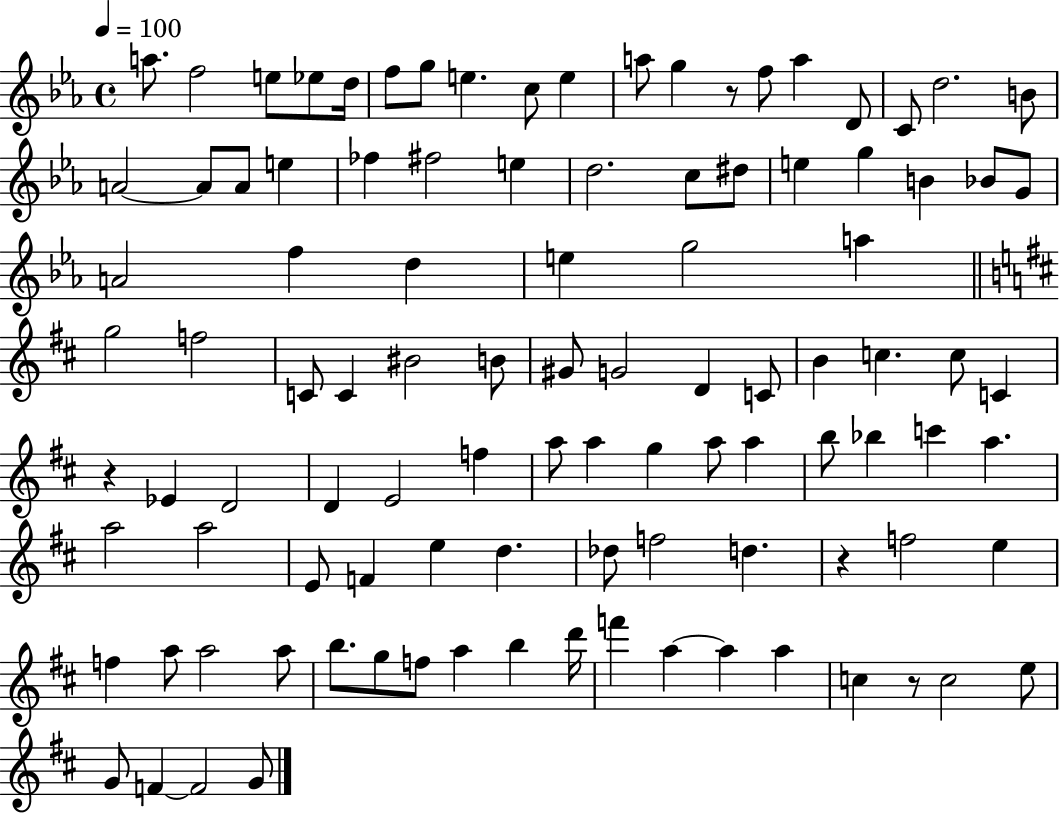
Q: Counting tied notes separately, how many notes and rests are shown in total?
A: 103